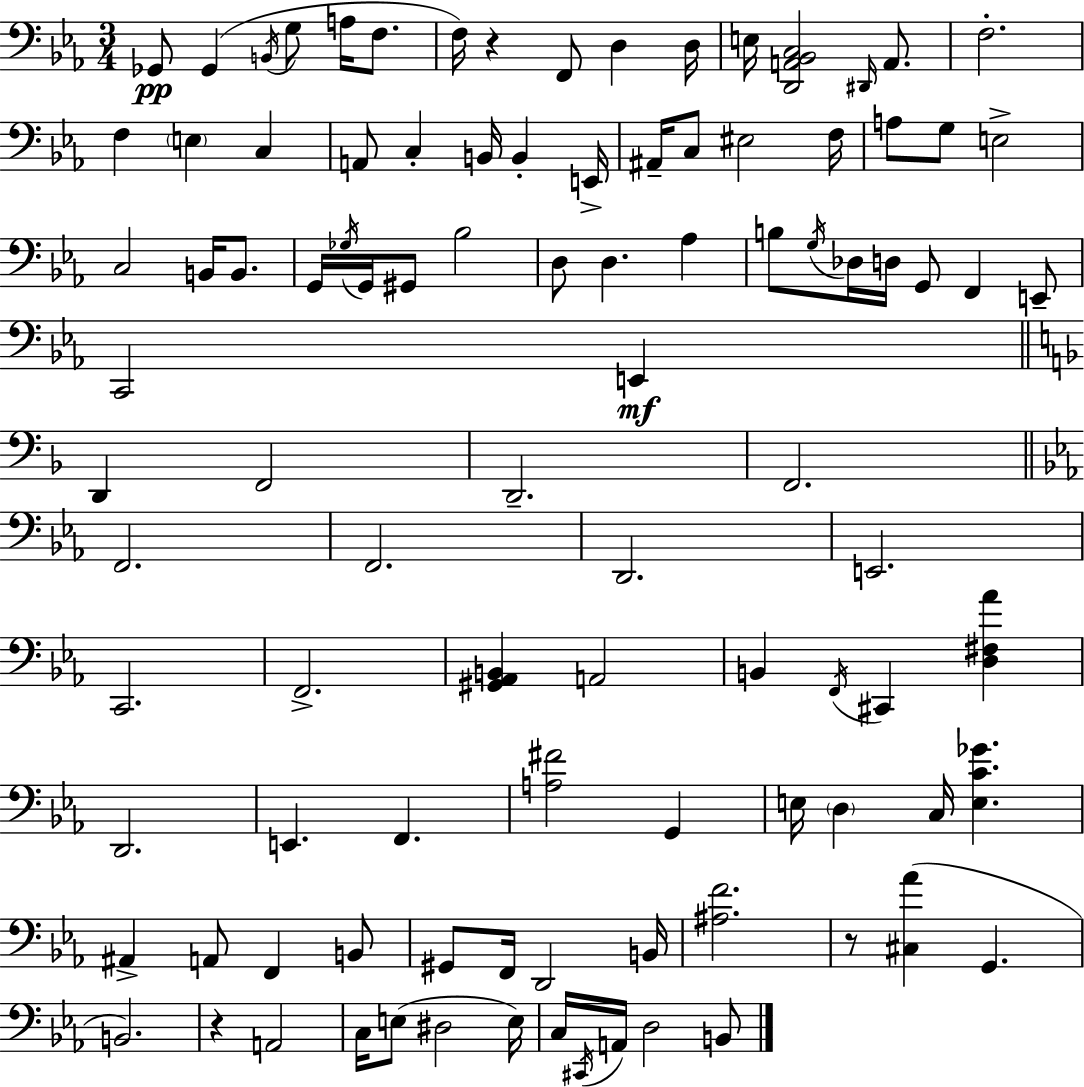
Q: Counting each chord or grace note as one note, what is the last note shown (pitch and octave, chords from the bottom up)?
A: B2